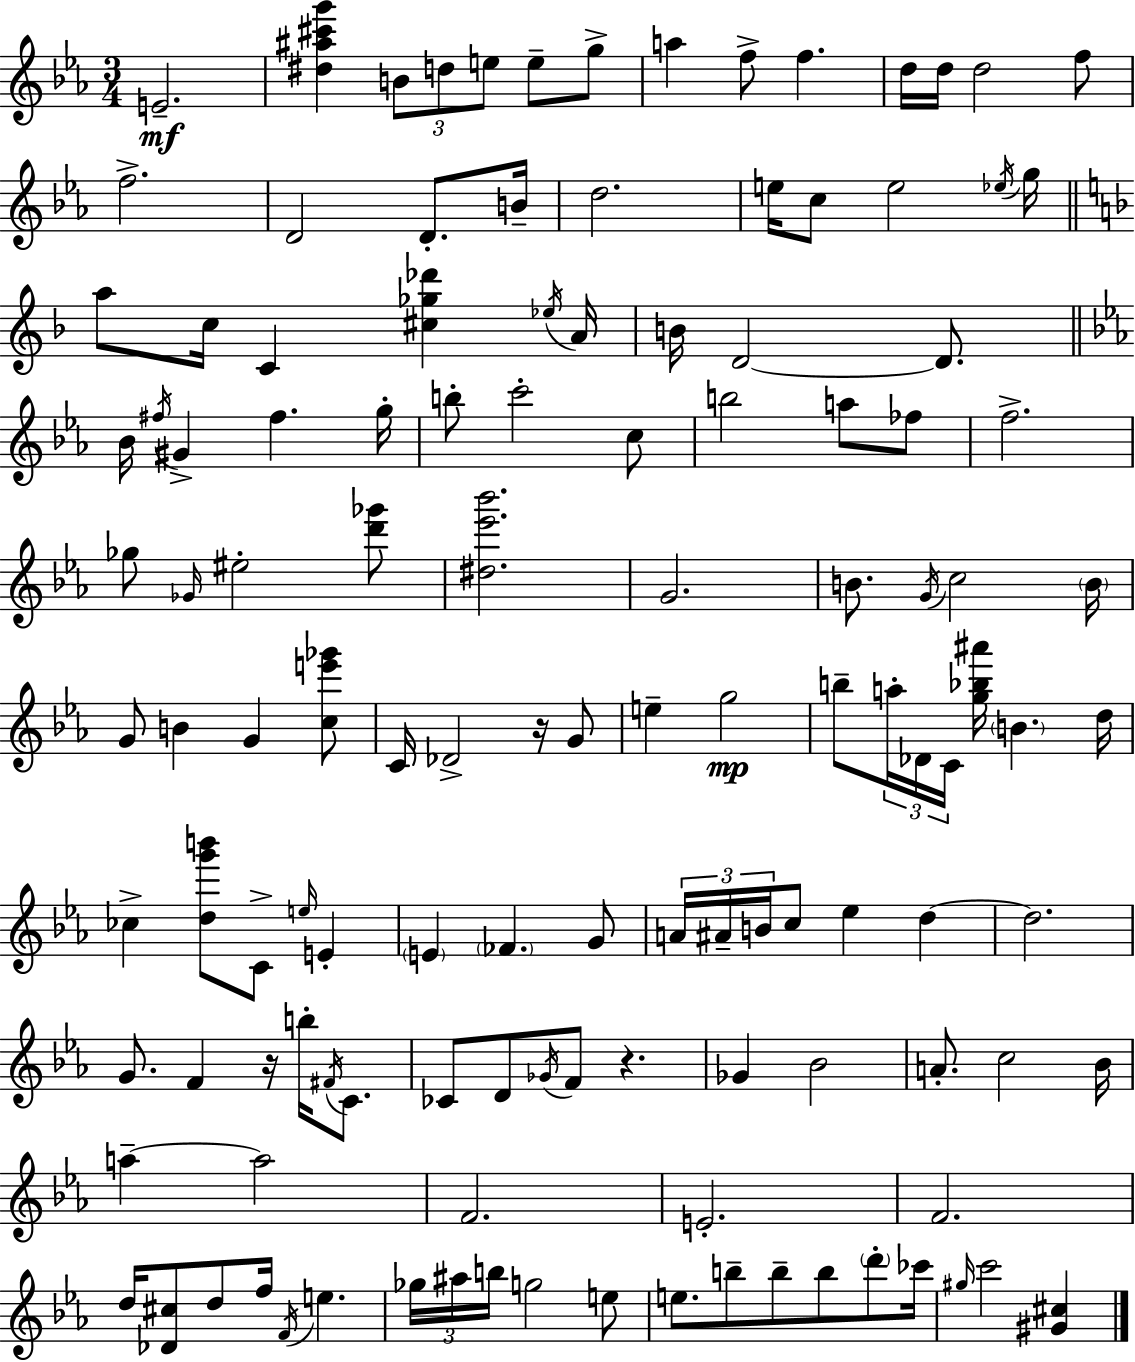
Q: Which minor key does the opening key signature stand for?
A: C minor